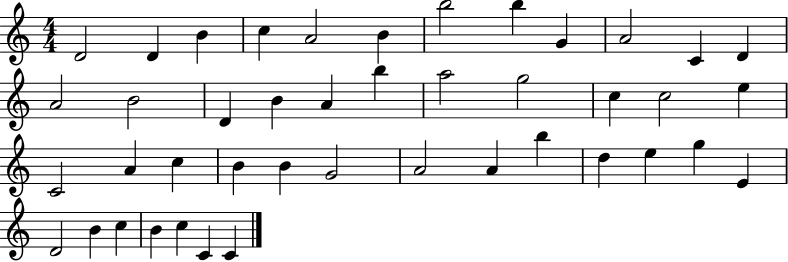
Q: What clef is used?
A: treble